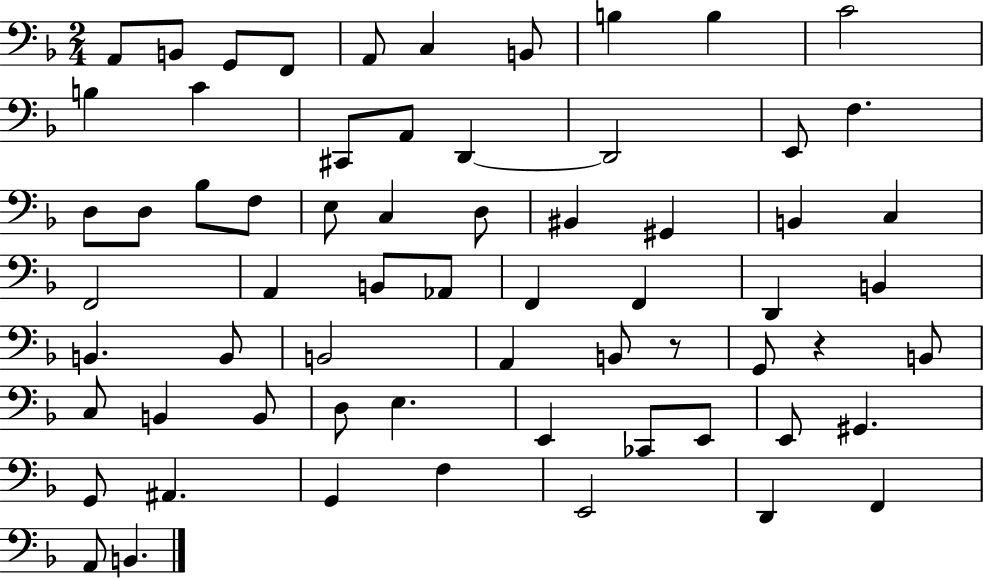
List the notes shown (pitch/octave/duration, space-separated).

A2/e B2/e G2/e F2/e A2/e C3/q B2/e B3/q B3/q C4/h B3/q C4/q C#2/e A2/e D2/q D2/h E2/e F3/q. D3/e D3/e Bb3/e F3/e E3/e C3/q D3/e B#2/q G#2/q B2/q C3/q F2/h A2/q B2/e Ab2/e F2/q F2/q D2/q B2/q B2/q. B2/e B2/h A2/q B2/e R/e G2/e R/q B2/e C3/e B2/q B2/e D3/e E3/q. E2/q Cb2/e E2/e E2/e G#2/q. G2/e A#2/q. G2/q F3/q E2/h D2/q F2/q A2/e B2/q.